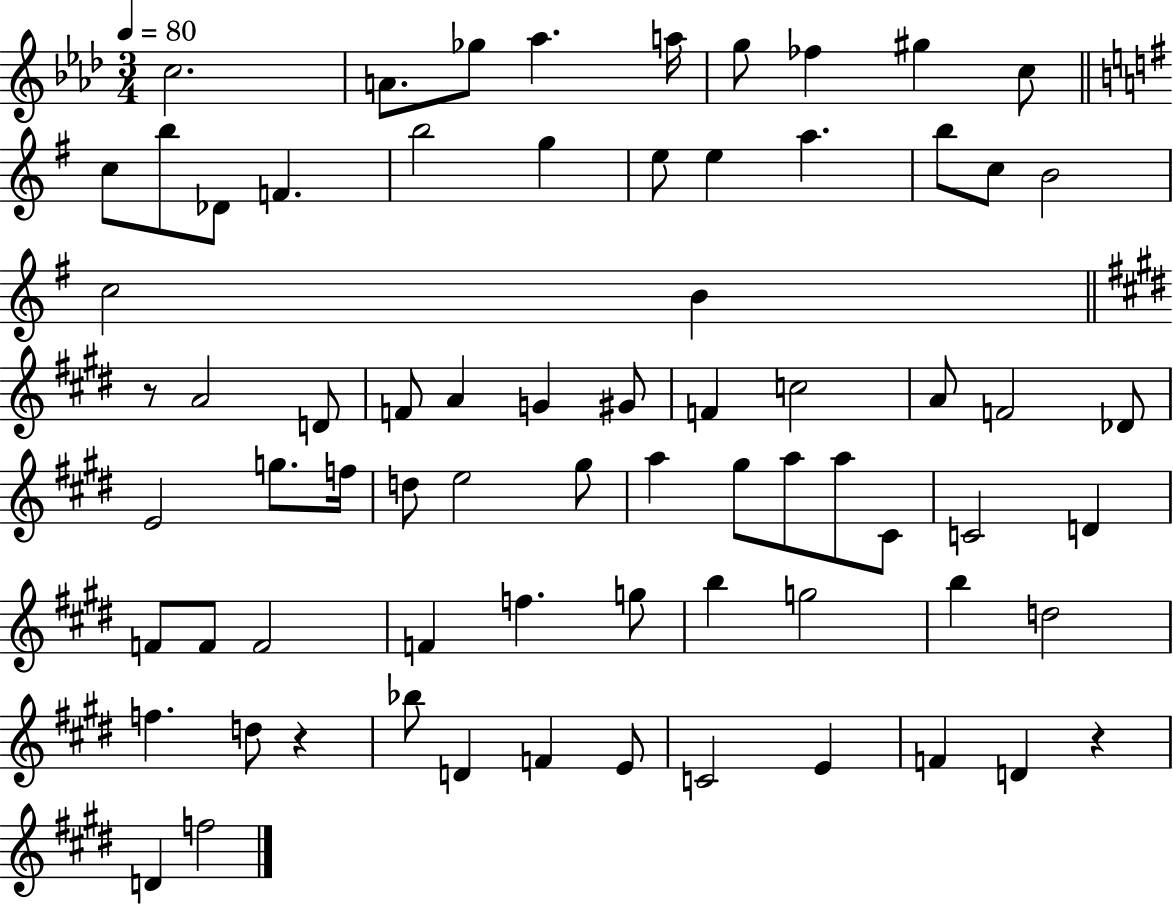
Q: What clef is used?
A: treble